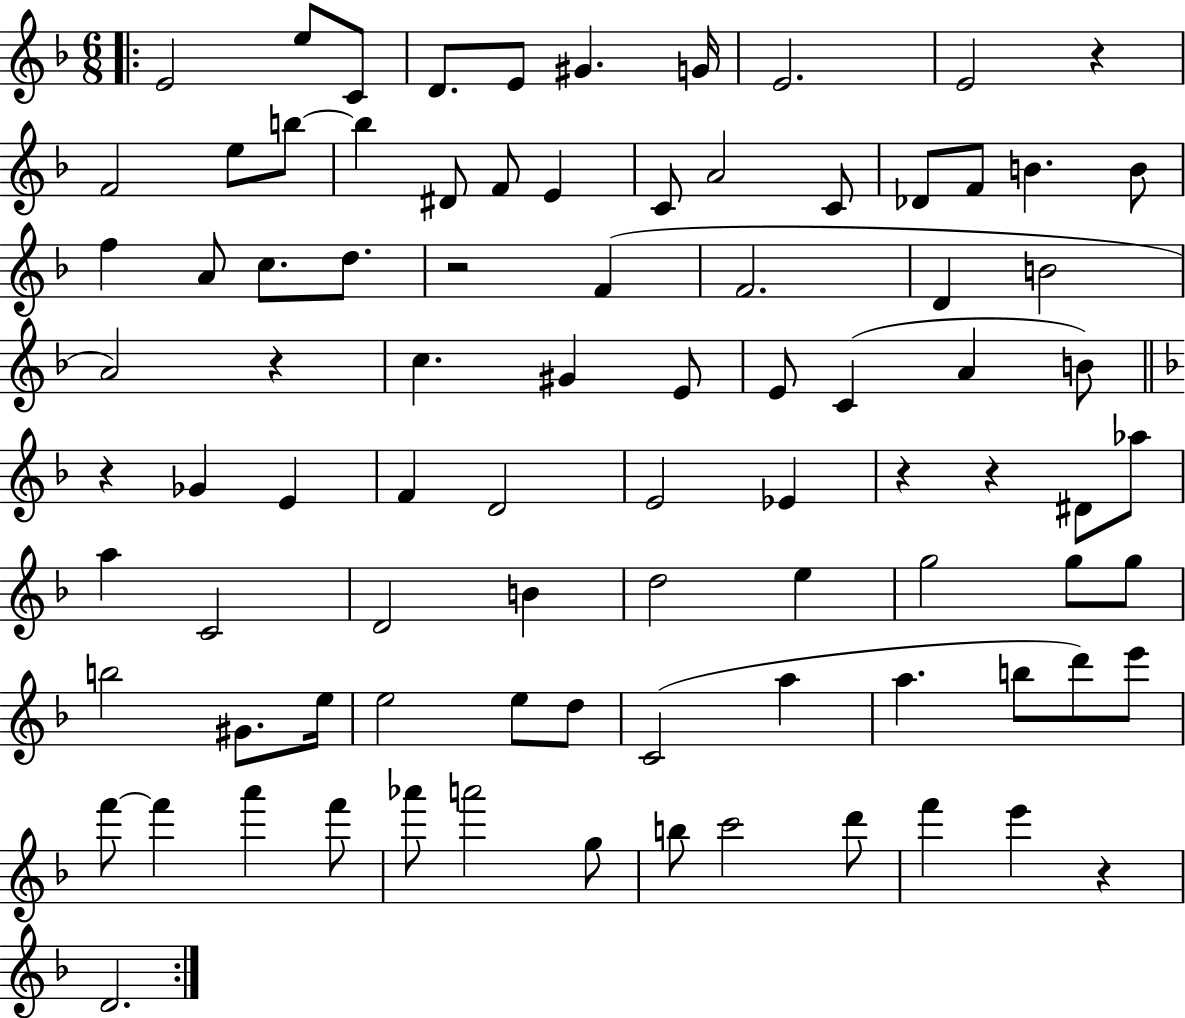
E4/h E5/e C4/e D4/e. E4/e G#4/q. G4/s E4/h. E4/h R/q F4/h E5/e B5/e B5/q D#4/e F4/e E4/q C4/e A4/h C4/e Db4/e F4/e B4/q. B4/e F5/q A4/e C5/e. D5/e. R/h F4/q F4/h. D4/q B4/h A4/h R/q C5/q. G#4/q E4/e E4/e C4/q A4/q B4/e R/q Gb4/q E4/q F4/q D4/h E4/h Eb4/q R/q R/q D#4/e Ab5/e A5/q C4/h D4/h B4/q D5/h E5/q G5/h G5/e G5/e B5/h G#4/e. E5/s E5/h E5/e D5/e C4/h A5/q A5/q. B5/e D6/e E6/e F6/e F6/q A6/q F6/e Ab6/e A6/h G5/e B5/e C6/h D6/e F6/q E6/q R/q D4/h.